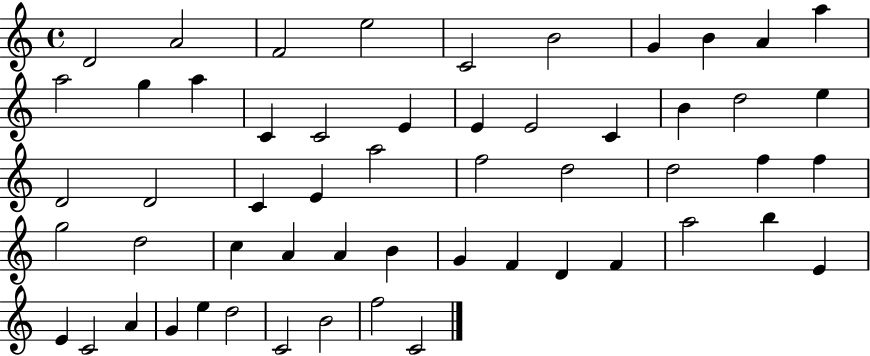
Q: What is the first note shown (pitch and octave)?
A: D4